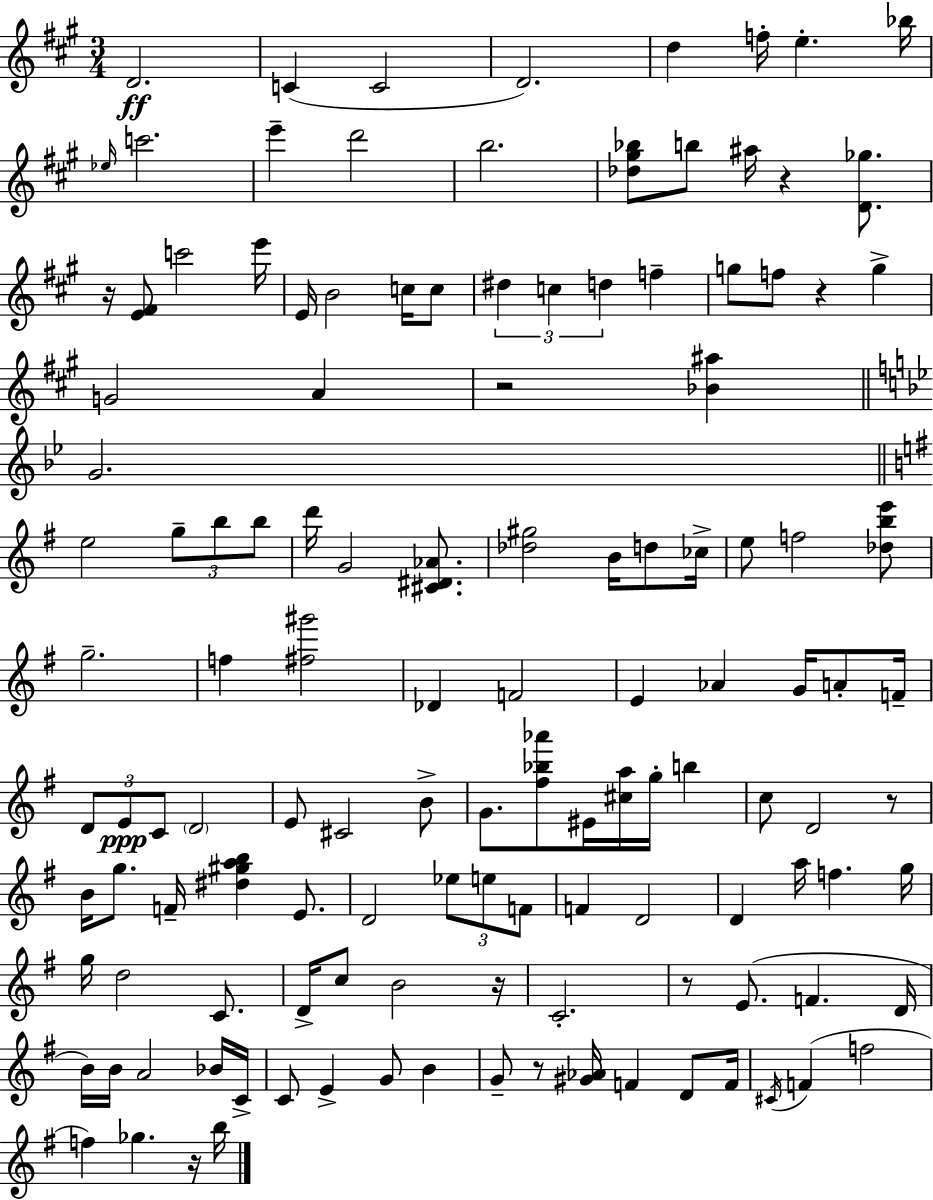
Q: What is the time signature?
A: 3/4